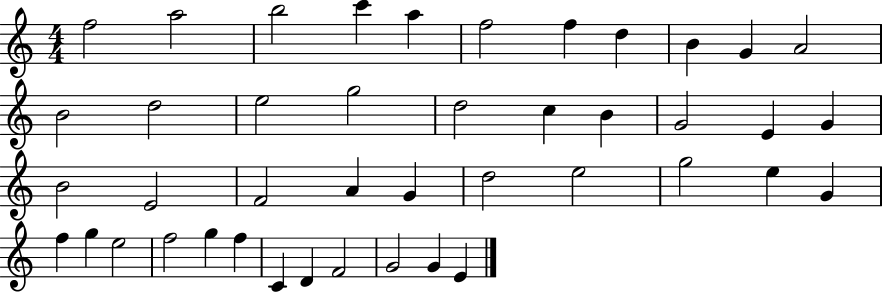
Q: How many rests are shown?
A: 0